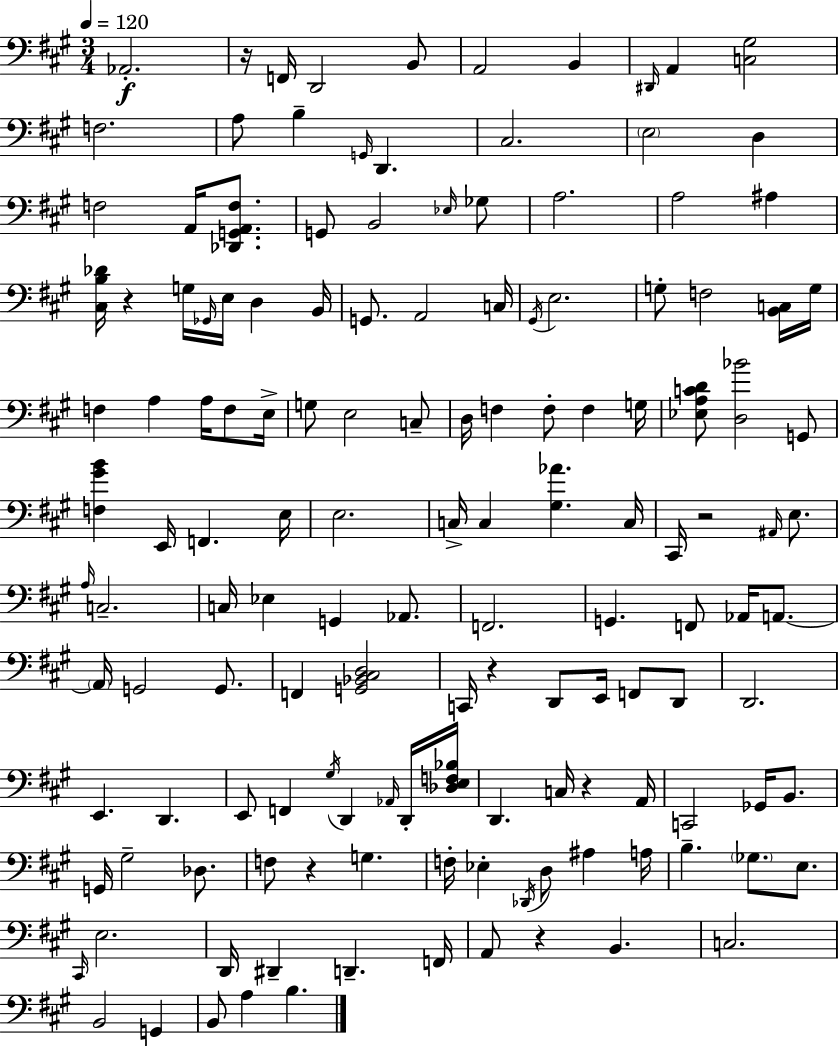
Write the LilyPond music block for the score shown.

{
  \clef bass
  \numericTimeSignature
  \time 3/4
  \key a \major
  \tempo 4 = 120
  aes,2.-.\f | r16 f,16 d,2 b,8 | a,2 b,4 | \grace { dis,16 } a,4 <c gis>2 | \break f2. | a8 b4-- \grace { g,16 } d,4. | cis2. | \parenthesize e2 d4 | \break f2 a,16 <des, g, a, f>8. | g,8 b,2 \grace { ees16 } ges8 | a2. | a2 ais4 | \break <cis b des'>16 r4 g16 \grace { ges,16 } e16 d4 b,16 | g,8. a,2 c16 | \acciaccatura { gis,16 } e2. | g8-. f2 <b, c>16 g16 | \break f4 a4 a16 f8 e16-> | g8 e2 c8-- | d16 f4 f8-. f4 g16 | <ees a c' d'>8 <d bes'>2 g,8 | \break <f gis' b'>4 e,16 f,4. e16 | e2. | c16-> c4 <gis aes'>4. c16 | cis,16 r2 \grace { ais,16 } e8. | \break \grace { a16 } c2.-- | c16 ees4 g,4 aes,8. | f,2. | g,4. f,8 aes,16 a,8.~ | \break \parenthesize a,16 g,2 g,8. | f,4 <g, bes, cis d>2 | c,16 r4 d,8 e,16 f,8 d,8 | d,2. | \break e,4. d,4. | e,8 f,4 \acciaccatura { gis16 } d,4 \grace { aes,16 } d,16-. <des e f bes>16 | d,4. c16 r4 a,16 | c,2 ges,16 b,8. | \break g,16 gis2-- des8. | f8 r4 g4. | f16-. ees4-. \acciaccatura { des,16 } d8 ais4 a16 | b4.-- \parenthesize ges8. e8. | \break \grace { cis,16 } e2. | d,16 dis,4-- d,4.-- f,16 | a,8 r4 b,4. | c2. | \break b,2 g,4 | b,8 a4 b4. | \bar "|."
}